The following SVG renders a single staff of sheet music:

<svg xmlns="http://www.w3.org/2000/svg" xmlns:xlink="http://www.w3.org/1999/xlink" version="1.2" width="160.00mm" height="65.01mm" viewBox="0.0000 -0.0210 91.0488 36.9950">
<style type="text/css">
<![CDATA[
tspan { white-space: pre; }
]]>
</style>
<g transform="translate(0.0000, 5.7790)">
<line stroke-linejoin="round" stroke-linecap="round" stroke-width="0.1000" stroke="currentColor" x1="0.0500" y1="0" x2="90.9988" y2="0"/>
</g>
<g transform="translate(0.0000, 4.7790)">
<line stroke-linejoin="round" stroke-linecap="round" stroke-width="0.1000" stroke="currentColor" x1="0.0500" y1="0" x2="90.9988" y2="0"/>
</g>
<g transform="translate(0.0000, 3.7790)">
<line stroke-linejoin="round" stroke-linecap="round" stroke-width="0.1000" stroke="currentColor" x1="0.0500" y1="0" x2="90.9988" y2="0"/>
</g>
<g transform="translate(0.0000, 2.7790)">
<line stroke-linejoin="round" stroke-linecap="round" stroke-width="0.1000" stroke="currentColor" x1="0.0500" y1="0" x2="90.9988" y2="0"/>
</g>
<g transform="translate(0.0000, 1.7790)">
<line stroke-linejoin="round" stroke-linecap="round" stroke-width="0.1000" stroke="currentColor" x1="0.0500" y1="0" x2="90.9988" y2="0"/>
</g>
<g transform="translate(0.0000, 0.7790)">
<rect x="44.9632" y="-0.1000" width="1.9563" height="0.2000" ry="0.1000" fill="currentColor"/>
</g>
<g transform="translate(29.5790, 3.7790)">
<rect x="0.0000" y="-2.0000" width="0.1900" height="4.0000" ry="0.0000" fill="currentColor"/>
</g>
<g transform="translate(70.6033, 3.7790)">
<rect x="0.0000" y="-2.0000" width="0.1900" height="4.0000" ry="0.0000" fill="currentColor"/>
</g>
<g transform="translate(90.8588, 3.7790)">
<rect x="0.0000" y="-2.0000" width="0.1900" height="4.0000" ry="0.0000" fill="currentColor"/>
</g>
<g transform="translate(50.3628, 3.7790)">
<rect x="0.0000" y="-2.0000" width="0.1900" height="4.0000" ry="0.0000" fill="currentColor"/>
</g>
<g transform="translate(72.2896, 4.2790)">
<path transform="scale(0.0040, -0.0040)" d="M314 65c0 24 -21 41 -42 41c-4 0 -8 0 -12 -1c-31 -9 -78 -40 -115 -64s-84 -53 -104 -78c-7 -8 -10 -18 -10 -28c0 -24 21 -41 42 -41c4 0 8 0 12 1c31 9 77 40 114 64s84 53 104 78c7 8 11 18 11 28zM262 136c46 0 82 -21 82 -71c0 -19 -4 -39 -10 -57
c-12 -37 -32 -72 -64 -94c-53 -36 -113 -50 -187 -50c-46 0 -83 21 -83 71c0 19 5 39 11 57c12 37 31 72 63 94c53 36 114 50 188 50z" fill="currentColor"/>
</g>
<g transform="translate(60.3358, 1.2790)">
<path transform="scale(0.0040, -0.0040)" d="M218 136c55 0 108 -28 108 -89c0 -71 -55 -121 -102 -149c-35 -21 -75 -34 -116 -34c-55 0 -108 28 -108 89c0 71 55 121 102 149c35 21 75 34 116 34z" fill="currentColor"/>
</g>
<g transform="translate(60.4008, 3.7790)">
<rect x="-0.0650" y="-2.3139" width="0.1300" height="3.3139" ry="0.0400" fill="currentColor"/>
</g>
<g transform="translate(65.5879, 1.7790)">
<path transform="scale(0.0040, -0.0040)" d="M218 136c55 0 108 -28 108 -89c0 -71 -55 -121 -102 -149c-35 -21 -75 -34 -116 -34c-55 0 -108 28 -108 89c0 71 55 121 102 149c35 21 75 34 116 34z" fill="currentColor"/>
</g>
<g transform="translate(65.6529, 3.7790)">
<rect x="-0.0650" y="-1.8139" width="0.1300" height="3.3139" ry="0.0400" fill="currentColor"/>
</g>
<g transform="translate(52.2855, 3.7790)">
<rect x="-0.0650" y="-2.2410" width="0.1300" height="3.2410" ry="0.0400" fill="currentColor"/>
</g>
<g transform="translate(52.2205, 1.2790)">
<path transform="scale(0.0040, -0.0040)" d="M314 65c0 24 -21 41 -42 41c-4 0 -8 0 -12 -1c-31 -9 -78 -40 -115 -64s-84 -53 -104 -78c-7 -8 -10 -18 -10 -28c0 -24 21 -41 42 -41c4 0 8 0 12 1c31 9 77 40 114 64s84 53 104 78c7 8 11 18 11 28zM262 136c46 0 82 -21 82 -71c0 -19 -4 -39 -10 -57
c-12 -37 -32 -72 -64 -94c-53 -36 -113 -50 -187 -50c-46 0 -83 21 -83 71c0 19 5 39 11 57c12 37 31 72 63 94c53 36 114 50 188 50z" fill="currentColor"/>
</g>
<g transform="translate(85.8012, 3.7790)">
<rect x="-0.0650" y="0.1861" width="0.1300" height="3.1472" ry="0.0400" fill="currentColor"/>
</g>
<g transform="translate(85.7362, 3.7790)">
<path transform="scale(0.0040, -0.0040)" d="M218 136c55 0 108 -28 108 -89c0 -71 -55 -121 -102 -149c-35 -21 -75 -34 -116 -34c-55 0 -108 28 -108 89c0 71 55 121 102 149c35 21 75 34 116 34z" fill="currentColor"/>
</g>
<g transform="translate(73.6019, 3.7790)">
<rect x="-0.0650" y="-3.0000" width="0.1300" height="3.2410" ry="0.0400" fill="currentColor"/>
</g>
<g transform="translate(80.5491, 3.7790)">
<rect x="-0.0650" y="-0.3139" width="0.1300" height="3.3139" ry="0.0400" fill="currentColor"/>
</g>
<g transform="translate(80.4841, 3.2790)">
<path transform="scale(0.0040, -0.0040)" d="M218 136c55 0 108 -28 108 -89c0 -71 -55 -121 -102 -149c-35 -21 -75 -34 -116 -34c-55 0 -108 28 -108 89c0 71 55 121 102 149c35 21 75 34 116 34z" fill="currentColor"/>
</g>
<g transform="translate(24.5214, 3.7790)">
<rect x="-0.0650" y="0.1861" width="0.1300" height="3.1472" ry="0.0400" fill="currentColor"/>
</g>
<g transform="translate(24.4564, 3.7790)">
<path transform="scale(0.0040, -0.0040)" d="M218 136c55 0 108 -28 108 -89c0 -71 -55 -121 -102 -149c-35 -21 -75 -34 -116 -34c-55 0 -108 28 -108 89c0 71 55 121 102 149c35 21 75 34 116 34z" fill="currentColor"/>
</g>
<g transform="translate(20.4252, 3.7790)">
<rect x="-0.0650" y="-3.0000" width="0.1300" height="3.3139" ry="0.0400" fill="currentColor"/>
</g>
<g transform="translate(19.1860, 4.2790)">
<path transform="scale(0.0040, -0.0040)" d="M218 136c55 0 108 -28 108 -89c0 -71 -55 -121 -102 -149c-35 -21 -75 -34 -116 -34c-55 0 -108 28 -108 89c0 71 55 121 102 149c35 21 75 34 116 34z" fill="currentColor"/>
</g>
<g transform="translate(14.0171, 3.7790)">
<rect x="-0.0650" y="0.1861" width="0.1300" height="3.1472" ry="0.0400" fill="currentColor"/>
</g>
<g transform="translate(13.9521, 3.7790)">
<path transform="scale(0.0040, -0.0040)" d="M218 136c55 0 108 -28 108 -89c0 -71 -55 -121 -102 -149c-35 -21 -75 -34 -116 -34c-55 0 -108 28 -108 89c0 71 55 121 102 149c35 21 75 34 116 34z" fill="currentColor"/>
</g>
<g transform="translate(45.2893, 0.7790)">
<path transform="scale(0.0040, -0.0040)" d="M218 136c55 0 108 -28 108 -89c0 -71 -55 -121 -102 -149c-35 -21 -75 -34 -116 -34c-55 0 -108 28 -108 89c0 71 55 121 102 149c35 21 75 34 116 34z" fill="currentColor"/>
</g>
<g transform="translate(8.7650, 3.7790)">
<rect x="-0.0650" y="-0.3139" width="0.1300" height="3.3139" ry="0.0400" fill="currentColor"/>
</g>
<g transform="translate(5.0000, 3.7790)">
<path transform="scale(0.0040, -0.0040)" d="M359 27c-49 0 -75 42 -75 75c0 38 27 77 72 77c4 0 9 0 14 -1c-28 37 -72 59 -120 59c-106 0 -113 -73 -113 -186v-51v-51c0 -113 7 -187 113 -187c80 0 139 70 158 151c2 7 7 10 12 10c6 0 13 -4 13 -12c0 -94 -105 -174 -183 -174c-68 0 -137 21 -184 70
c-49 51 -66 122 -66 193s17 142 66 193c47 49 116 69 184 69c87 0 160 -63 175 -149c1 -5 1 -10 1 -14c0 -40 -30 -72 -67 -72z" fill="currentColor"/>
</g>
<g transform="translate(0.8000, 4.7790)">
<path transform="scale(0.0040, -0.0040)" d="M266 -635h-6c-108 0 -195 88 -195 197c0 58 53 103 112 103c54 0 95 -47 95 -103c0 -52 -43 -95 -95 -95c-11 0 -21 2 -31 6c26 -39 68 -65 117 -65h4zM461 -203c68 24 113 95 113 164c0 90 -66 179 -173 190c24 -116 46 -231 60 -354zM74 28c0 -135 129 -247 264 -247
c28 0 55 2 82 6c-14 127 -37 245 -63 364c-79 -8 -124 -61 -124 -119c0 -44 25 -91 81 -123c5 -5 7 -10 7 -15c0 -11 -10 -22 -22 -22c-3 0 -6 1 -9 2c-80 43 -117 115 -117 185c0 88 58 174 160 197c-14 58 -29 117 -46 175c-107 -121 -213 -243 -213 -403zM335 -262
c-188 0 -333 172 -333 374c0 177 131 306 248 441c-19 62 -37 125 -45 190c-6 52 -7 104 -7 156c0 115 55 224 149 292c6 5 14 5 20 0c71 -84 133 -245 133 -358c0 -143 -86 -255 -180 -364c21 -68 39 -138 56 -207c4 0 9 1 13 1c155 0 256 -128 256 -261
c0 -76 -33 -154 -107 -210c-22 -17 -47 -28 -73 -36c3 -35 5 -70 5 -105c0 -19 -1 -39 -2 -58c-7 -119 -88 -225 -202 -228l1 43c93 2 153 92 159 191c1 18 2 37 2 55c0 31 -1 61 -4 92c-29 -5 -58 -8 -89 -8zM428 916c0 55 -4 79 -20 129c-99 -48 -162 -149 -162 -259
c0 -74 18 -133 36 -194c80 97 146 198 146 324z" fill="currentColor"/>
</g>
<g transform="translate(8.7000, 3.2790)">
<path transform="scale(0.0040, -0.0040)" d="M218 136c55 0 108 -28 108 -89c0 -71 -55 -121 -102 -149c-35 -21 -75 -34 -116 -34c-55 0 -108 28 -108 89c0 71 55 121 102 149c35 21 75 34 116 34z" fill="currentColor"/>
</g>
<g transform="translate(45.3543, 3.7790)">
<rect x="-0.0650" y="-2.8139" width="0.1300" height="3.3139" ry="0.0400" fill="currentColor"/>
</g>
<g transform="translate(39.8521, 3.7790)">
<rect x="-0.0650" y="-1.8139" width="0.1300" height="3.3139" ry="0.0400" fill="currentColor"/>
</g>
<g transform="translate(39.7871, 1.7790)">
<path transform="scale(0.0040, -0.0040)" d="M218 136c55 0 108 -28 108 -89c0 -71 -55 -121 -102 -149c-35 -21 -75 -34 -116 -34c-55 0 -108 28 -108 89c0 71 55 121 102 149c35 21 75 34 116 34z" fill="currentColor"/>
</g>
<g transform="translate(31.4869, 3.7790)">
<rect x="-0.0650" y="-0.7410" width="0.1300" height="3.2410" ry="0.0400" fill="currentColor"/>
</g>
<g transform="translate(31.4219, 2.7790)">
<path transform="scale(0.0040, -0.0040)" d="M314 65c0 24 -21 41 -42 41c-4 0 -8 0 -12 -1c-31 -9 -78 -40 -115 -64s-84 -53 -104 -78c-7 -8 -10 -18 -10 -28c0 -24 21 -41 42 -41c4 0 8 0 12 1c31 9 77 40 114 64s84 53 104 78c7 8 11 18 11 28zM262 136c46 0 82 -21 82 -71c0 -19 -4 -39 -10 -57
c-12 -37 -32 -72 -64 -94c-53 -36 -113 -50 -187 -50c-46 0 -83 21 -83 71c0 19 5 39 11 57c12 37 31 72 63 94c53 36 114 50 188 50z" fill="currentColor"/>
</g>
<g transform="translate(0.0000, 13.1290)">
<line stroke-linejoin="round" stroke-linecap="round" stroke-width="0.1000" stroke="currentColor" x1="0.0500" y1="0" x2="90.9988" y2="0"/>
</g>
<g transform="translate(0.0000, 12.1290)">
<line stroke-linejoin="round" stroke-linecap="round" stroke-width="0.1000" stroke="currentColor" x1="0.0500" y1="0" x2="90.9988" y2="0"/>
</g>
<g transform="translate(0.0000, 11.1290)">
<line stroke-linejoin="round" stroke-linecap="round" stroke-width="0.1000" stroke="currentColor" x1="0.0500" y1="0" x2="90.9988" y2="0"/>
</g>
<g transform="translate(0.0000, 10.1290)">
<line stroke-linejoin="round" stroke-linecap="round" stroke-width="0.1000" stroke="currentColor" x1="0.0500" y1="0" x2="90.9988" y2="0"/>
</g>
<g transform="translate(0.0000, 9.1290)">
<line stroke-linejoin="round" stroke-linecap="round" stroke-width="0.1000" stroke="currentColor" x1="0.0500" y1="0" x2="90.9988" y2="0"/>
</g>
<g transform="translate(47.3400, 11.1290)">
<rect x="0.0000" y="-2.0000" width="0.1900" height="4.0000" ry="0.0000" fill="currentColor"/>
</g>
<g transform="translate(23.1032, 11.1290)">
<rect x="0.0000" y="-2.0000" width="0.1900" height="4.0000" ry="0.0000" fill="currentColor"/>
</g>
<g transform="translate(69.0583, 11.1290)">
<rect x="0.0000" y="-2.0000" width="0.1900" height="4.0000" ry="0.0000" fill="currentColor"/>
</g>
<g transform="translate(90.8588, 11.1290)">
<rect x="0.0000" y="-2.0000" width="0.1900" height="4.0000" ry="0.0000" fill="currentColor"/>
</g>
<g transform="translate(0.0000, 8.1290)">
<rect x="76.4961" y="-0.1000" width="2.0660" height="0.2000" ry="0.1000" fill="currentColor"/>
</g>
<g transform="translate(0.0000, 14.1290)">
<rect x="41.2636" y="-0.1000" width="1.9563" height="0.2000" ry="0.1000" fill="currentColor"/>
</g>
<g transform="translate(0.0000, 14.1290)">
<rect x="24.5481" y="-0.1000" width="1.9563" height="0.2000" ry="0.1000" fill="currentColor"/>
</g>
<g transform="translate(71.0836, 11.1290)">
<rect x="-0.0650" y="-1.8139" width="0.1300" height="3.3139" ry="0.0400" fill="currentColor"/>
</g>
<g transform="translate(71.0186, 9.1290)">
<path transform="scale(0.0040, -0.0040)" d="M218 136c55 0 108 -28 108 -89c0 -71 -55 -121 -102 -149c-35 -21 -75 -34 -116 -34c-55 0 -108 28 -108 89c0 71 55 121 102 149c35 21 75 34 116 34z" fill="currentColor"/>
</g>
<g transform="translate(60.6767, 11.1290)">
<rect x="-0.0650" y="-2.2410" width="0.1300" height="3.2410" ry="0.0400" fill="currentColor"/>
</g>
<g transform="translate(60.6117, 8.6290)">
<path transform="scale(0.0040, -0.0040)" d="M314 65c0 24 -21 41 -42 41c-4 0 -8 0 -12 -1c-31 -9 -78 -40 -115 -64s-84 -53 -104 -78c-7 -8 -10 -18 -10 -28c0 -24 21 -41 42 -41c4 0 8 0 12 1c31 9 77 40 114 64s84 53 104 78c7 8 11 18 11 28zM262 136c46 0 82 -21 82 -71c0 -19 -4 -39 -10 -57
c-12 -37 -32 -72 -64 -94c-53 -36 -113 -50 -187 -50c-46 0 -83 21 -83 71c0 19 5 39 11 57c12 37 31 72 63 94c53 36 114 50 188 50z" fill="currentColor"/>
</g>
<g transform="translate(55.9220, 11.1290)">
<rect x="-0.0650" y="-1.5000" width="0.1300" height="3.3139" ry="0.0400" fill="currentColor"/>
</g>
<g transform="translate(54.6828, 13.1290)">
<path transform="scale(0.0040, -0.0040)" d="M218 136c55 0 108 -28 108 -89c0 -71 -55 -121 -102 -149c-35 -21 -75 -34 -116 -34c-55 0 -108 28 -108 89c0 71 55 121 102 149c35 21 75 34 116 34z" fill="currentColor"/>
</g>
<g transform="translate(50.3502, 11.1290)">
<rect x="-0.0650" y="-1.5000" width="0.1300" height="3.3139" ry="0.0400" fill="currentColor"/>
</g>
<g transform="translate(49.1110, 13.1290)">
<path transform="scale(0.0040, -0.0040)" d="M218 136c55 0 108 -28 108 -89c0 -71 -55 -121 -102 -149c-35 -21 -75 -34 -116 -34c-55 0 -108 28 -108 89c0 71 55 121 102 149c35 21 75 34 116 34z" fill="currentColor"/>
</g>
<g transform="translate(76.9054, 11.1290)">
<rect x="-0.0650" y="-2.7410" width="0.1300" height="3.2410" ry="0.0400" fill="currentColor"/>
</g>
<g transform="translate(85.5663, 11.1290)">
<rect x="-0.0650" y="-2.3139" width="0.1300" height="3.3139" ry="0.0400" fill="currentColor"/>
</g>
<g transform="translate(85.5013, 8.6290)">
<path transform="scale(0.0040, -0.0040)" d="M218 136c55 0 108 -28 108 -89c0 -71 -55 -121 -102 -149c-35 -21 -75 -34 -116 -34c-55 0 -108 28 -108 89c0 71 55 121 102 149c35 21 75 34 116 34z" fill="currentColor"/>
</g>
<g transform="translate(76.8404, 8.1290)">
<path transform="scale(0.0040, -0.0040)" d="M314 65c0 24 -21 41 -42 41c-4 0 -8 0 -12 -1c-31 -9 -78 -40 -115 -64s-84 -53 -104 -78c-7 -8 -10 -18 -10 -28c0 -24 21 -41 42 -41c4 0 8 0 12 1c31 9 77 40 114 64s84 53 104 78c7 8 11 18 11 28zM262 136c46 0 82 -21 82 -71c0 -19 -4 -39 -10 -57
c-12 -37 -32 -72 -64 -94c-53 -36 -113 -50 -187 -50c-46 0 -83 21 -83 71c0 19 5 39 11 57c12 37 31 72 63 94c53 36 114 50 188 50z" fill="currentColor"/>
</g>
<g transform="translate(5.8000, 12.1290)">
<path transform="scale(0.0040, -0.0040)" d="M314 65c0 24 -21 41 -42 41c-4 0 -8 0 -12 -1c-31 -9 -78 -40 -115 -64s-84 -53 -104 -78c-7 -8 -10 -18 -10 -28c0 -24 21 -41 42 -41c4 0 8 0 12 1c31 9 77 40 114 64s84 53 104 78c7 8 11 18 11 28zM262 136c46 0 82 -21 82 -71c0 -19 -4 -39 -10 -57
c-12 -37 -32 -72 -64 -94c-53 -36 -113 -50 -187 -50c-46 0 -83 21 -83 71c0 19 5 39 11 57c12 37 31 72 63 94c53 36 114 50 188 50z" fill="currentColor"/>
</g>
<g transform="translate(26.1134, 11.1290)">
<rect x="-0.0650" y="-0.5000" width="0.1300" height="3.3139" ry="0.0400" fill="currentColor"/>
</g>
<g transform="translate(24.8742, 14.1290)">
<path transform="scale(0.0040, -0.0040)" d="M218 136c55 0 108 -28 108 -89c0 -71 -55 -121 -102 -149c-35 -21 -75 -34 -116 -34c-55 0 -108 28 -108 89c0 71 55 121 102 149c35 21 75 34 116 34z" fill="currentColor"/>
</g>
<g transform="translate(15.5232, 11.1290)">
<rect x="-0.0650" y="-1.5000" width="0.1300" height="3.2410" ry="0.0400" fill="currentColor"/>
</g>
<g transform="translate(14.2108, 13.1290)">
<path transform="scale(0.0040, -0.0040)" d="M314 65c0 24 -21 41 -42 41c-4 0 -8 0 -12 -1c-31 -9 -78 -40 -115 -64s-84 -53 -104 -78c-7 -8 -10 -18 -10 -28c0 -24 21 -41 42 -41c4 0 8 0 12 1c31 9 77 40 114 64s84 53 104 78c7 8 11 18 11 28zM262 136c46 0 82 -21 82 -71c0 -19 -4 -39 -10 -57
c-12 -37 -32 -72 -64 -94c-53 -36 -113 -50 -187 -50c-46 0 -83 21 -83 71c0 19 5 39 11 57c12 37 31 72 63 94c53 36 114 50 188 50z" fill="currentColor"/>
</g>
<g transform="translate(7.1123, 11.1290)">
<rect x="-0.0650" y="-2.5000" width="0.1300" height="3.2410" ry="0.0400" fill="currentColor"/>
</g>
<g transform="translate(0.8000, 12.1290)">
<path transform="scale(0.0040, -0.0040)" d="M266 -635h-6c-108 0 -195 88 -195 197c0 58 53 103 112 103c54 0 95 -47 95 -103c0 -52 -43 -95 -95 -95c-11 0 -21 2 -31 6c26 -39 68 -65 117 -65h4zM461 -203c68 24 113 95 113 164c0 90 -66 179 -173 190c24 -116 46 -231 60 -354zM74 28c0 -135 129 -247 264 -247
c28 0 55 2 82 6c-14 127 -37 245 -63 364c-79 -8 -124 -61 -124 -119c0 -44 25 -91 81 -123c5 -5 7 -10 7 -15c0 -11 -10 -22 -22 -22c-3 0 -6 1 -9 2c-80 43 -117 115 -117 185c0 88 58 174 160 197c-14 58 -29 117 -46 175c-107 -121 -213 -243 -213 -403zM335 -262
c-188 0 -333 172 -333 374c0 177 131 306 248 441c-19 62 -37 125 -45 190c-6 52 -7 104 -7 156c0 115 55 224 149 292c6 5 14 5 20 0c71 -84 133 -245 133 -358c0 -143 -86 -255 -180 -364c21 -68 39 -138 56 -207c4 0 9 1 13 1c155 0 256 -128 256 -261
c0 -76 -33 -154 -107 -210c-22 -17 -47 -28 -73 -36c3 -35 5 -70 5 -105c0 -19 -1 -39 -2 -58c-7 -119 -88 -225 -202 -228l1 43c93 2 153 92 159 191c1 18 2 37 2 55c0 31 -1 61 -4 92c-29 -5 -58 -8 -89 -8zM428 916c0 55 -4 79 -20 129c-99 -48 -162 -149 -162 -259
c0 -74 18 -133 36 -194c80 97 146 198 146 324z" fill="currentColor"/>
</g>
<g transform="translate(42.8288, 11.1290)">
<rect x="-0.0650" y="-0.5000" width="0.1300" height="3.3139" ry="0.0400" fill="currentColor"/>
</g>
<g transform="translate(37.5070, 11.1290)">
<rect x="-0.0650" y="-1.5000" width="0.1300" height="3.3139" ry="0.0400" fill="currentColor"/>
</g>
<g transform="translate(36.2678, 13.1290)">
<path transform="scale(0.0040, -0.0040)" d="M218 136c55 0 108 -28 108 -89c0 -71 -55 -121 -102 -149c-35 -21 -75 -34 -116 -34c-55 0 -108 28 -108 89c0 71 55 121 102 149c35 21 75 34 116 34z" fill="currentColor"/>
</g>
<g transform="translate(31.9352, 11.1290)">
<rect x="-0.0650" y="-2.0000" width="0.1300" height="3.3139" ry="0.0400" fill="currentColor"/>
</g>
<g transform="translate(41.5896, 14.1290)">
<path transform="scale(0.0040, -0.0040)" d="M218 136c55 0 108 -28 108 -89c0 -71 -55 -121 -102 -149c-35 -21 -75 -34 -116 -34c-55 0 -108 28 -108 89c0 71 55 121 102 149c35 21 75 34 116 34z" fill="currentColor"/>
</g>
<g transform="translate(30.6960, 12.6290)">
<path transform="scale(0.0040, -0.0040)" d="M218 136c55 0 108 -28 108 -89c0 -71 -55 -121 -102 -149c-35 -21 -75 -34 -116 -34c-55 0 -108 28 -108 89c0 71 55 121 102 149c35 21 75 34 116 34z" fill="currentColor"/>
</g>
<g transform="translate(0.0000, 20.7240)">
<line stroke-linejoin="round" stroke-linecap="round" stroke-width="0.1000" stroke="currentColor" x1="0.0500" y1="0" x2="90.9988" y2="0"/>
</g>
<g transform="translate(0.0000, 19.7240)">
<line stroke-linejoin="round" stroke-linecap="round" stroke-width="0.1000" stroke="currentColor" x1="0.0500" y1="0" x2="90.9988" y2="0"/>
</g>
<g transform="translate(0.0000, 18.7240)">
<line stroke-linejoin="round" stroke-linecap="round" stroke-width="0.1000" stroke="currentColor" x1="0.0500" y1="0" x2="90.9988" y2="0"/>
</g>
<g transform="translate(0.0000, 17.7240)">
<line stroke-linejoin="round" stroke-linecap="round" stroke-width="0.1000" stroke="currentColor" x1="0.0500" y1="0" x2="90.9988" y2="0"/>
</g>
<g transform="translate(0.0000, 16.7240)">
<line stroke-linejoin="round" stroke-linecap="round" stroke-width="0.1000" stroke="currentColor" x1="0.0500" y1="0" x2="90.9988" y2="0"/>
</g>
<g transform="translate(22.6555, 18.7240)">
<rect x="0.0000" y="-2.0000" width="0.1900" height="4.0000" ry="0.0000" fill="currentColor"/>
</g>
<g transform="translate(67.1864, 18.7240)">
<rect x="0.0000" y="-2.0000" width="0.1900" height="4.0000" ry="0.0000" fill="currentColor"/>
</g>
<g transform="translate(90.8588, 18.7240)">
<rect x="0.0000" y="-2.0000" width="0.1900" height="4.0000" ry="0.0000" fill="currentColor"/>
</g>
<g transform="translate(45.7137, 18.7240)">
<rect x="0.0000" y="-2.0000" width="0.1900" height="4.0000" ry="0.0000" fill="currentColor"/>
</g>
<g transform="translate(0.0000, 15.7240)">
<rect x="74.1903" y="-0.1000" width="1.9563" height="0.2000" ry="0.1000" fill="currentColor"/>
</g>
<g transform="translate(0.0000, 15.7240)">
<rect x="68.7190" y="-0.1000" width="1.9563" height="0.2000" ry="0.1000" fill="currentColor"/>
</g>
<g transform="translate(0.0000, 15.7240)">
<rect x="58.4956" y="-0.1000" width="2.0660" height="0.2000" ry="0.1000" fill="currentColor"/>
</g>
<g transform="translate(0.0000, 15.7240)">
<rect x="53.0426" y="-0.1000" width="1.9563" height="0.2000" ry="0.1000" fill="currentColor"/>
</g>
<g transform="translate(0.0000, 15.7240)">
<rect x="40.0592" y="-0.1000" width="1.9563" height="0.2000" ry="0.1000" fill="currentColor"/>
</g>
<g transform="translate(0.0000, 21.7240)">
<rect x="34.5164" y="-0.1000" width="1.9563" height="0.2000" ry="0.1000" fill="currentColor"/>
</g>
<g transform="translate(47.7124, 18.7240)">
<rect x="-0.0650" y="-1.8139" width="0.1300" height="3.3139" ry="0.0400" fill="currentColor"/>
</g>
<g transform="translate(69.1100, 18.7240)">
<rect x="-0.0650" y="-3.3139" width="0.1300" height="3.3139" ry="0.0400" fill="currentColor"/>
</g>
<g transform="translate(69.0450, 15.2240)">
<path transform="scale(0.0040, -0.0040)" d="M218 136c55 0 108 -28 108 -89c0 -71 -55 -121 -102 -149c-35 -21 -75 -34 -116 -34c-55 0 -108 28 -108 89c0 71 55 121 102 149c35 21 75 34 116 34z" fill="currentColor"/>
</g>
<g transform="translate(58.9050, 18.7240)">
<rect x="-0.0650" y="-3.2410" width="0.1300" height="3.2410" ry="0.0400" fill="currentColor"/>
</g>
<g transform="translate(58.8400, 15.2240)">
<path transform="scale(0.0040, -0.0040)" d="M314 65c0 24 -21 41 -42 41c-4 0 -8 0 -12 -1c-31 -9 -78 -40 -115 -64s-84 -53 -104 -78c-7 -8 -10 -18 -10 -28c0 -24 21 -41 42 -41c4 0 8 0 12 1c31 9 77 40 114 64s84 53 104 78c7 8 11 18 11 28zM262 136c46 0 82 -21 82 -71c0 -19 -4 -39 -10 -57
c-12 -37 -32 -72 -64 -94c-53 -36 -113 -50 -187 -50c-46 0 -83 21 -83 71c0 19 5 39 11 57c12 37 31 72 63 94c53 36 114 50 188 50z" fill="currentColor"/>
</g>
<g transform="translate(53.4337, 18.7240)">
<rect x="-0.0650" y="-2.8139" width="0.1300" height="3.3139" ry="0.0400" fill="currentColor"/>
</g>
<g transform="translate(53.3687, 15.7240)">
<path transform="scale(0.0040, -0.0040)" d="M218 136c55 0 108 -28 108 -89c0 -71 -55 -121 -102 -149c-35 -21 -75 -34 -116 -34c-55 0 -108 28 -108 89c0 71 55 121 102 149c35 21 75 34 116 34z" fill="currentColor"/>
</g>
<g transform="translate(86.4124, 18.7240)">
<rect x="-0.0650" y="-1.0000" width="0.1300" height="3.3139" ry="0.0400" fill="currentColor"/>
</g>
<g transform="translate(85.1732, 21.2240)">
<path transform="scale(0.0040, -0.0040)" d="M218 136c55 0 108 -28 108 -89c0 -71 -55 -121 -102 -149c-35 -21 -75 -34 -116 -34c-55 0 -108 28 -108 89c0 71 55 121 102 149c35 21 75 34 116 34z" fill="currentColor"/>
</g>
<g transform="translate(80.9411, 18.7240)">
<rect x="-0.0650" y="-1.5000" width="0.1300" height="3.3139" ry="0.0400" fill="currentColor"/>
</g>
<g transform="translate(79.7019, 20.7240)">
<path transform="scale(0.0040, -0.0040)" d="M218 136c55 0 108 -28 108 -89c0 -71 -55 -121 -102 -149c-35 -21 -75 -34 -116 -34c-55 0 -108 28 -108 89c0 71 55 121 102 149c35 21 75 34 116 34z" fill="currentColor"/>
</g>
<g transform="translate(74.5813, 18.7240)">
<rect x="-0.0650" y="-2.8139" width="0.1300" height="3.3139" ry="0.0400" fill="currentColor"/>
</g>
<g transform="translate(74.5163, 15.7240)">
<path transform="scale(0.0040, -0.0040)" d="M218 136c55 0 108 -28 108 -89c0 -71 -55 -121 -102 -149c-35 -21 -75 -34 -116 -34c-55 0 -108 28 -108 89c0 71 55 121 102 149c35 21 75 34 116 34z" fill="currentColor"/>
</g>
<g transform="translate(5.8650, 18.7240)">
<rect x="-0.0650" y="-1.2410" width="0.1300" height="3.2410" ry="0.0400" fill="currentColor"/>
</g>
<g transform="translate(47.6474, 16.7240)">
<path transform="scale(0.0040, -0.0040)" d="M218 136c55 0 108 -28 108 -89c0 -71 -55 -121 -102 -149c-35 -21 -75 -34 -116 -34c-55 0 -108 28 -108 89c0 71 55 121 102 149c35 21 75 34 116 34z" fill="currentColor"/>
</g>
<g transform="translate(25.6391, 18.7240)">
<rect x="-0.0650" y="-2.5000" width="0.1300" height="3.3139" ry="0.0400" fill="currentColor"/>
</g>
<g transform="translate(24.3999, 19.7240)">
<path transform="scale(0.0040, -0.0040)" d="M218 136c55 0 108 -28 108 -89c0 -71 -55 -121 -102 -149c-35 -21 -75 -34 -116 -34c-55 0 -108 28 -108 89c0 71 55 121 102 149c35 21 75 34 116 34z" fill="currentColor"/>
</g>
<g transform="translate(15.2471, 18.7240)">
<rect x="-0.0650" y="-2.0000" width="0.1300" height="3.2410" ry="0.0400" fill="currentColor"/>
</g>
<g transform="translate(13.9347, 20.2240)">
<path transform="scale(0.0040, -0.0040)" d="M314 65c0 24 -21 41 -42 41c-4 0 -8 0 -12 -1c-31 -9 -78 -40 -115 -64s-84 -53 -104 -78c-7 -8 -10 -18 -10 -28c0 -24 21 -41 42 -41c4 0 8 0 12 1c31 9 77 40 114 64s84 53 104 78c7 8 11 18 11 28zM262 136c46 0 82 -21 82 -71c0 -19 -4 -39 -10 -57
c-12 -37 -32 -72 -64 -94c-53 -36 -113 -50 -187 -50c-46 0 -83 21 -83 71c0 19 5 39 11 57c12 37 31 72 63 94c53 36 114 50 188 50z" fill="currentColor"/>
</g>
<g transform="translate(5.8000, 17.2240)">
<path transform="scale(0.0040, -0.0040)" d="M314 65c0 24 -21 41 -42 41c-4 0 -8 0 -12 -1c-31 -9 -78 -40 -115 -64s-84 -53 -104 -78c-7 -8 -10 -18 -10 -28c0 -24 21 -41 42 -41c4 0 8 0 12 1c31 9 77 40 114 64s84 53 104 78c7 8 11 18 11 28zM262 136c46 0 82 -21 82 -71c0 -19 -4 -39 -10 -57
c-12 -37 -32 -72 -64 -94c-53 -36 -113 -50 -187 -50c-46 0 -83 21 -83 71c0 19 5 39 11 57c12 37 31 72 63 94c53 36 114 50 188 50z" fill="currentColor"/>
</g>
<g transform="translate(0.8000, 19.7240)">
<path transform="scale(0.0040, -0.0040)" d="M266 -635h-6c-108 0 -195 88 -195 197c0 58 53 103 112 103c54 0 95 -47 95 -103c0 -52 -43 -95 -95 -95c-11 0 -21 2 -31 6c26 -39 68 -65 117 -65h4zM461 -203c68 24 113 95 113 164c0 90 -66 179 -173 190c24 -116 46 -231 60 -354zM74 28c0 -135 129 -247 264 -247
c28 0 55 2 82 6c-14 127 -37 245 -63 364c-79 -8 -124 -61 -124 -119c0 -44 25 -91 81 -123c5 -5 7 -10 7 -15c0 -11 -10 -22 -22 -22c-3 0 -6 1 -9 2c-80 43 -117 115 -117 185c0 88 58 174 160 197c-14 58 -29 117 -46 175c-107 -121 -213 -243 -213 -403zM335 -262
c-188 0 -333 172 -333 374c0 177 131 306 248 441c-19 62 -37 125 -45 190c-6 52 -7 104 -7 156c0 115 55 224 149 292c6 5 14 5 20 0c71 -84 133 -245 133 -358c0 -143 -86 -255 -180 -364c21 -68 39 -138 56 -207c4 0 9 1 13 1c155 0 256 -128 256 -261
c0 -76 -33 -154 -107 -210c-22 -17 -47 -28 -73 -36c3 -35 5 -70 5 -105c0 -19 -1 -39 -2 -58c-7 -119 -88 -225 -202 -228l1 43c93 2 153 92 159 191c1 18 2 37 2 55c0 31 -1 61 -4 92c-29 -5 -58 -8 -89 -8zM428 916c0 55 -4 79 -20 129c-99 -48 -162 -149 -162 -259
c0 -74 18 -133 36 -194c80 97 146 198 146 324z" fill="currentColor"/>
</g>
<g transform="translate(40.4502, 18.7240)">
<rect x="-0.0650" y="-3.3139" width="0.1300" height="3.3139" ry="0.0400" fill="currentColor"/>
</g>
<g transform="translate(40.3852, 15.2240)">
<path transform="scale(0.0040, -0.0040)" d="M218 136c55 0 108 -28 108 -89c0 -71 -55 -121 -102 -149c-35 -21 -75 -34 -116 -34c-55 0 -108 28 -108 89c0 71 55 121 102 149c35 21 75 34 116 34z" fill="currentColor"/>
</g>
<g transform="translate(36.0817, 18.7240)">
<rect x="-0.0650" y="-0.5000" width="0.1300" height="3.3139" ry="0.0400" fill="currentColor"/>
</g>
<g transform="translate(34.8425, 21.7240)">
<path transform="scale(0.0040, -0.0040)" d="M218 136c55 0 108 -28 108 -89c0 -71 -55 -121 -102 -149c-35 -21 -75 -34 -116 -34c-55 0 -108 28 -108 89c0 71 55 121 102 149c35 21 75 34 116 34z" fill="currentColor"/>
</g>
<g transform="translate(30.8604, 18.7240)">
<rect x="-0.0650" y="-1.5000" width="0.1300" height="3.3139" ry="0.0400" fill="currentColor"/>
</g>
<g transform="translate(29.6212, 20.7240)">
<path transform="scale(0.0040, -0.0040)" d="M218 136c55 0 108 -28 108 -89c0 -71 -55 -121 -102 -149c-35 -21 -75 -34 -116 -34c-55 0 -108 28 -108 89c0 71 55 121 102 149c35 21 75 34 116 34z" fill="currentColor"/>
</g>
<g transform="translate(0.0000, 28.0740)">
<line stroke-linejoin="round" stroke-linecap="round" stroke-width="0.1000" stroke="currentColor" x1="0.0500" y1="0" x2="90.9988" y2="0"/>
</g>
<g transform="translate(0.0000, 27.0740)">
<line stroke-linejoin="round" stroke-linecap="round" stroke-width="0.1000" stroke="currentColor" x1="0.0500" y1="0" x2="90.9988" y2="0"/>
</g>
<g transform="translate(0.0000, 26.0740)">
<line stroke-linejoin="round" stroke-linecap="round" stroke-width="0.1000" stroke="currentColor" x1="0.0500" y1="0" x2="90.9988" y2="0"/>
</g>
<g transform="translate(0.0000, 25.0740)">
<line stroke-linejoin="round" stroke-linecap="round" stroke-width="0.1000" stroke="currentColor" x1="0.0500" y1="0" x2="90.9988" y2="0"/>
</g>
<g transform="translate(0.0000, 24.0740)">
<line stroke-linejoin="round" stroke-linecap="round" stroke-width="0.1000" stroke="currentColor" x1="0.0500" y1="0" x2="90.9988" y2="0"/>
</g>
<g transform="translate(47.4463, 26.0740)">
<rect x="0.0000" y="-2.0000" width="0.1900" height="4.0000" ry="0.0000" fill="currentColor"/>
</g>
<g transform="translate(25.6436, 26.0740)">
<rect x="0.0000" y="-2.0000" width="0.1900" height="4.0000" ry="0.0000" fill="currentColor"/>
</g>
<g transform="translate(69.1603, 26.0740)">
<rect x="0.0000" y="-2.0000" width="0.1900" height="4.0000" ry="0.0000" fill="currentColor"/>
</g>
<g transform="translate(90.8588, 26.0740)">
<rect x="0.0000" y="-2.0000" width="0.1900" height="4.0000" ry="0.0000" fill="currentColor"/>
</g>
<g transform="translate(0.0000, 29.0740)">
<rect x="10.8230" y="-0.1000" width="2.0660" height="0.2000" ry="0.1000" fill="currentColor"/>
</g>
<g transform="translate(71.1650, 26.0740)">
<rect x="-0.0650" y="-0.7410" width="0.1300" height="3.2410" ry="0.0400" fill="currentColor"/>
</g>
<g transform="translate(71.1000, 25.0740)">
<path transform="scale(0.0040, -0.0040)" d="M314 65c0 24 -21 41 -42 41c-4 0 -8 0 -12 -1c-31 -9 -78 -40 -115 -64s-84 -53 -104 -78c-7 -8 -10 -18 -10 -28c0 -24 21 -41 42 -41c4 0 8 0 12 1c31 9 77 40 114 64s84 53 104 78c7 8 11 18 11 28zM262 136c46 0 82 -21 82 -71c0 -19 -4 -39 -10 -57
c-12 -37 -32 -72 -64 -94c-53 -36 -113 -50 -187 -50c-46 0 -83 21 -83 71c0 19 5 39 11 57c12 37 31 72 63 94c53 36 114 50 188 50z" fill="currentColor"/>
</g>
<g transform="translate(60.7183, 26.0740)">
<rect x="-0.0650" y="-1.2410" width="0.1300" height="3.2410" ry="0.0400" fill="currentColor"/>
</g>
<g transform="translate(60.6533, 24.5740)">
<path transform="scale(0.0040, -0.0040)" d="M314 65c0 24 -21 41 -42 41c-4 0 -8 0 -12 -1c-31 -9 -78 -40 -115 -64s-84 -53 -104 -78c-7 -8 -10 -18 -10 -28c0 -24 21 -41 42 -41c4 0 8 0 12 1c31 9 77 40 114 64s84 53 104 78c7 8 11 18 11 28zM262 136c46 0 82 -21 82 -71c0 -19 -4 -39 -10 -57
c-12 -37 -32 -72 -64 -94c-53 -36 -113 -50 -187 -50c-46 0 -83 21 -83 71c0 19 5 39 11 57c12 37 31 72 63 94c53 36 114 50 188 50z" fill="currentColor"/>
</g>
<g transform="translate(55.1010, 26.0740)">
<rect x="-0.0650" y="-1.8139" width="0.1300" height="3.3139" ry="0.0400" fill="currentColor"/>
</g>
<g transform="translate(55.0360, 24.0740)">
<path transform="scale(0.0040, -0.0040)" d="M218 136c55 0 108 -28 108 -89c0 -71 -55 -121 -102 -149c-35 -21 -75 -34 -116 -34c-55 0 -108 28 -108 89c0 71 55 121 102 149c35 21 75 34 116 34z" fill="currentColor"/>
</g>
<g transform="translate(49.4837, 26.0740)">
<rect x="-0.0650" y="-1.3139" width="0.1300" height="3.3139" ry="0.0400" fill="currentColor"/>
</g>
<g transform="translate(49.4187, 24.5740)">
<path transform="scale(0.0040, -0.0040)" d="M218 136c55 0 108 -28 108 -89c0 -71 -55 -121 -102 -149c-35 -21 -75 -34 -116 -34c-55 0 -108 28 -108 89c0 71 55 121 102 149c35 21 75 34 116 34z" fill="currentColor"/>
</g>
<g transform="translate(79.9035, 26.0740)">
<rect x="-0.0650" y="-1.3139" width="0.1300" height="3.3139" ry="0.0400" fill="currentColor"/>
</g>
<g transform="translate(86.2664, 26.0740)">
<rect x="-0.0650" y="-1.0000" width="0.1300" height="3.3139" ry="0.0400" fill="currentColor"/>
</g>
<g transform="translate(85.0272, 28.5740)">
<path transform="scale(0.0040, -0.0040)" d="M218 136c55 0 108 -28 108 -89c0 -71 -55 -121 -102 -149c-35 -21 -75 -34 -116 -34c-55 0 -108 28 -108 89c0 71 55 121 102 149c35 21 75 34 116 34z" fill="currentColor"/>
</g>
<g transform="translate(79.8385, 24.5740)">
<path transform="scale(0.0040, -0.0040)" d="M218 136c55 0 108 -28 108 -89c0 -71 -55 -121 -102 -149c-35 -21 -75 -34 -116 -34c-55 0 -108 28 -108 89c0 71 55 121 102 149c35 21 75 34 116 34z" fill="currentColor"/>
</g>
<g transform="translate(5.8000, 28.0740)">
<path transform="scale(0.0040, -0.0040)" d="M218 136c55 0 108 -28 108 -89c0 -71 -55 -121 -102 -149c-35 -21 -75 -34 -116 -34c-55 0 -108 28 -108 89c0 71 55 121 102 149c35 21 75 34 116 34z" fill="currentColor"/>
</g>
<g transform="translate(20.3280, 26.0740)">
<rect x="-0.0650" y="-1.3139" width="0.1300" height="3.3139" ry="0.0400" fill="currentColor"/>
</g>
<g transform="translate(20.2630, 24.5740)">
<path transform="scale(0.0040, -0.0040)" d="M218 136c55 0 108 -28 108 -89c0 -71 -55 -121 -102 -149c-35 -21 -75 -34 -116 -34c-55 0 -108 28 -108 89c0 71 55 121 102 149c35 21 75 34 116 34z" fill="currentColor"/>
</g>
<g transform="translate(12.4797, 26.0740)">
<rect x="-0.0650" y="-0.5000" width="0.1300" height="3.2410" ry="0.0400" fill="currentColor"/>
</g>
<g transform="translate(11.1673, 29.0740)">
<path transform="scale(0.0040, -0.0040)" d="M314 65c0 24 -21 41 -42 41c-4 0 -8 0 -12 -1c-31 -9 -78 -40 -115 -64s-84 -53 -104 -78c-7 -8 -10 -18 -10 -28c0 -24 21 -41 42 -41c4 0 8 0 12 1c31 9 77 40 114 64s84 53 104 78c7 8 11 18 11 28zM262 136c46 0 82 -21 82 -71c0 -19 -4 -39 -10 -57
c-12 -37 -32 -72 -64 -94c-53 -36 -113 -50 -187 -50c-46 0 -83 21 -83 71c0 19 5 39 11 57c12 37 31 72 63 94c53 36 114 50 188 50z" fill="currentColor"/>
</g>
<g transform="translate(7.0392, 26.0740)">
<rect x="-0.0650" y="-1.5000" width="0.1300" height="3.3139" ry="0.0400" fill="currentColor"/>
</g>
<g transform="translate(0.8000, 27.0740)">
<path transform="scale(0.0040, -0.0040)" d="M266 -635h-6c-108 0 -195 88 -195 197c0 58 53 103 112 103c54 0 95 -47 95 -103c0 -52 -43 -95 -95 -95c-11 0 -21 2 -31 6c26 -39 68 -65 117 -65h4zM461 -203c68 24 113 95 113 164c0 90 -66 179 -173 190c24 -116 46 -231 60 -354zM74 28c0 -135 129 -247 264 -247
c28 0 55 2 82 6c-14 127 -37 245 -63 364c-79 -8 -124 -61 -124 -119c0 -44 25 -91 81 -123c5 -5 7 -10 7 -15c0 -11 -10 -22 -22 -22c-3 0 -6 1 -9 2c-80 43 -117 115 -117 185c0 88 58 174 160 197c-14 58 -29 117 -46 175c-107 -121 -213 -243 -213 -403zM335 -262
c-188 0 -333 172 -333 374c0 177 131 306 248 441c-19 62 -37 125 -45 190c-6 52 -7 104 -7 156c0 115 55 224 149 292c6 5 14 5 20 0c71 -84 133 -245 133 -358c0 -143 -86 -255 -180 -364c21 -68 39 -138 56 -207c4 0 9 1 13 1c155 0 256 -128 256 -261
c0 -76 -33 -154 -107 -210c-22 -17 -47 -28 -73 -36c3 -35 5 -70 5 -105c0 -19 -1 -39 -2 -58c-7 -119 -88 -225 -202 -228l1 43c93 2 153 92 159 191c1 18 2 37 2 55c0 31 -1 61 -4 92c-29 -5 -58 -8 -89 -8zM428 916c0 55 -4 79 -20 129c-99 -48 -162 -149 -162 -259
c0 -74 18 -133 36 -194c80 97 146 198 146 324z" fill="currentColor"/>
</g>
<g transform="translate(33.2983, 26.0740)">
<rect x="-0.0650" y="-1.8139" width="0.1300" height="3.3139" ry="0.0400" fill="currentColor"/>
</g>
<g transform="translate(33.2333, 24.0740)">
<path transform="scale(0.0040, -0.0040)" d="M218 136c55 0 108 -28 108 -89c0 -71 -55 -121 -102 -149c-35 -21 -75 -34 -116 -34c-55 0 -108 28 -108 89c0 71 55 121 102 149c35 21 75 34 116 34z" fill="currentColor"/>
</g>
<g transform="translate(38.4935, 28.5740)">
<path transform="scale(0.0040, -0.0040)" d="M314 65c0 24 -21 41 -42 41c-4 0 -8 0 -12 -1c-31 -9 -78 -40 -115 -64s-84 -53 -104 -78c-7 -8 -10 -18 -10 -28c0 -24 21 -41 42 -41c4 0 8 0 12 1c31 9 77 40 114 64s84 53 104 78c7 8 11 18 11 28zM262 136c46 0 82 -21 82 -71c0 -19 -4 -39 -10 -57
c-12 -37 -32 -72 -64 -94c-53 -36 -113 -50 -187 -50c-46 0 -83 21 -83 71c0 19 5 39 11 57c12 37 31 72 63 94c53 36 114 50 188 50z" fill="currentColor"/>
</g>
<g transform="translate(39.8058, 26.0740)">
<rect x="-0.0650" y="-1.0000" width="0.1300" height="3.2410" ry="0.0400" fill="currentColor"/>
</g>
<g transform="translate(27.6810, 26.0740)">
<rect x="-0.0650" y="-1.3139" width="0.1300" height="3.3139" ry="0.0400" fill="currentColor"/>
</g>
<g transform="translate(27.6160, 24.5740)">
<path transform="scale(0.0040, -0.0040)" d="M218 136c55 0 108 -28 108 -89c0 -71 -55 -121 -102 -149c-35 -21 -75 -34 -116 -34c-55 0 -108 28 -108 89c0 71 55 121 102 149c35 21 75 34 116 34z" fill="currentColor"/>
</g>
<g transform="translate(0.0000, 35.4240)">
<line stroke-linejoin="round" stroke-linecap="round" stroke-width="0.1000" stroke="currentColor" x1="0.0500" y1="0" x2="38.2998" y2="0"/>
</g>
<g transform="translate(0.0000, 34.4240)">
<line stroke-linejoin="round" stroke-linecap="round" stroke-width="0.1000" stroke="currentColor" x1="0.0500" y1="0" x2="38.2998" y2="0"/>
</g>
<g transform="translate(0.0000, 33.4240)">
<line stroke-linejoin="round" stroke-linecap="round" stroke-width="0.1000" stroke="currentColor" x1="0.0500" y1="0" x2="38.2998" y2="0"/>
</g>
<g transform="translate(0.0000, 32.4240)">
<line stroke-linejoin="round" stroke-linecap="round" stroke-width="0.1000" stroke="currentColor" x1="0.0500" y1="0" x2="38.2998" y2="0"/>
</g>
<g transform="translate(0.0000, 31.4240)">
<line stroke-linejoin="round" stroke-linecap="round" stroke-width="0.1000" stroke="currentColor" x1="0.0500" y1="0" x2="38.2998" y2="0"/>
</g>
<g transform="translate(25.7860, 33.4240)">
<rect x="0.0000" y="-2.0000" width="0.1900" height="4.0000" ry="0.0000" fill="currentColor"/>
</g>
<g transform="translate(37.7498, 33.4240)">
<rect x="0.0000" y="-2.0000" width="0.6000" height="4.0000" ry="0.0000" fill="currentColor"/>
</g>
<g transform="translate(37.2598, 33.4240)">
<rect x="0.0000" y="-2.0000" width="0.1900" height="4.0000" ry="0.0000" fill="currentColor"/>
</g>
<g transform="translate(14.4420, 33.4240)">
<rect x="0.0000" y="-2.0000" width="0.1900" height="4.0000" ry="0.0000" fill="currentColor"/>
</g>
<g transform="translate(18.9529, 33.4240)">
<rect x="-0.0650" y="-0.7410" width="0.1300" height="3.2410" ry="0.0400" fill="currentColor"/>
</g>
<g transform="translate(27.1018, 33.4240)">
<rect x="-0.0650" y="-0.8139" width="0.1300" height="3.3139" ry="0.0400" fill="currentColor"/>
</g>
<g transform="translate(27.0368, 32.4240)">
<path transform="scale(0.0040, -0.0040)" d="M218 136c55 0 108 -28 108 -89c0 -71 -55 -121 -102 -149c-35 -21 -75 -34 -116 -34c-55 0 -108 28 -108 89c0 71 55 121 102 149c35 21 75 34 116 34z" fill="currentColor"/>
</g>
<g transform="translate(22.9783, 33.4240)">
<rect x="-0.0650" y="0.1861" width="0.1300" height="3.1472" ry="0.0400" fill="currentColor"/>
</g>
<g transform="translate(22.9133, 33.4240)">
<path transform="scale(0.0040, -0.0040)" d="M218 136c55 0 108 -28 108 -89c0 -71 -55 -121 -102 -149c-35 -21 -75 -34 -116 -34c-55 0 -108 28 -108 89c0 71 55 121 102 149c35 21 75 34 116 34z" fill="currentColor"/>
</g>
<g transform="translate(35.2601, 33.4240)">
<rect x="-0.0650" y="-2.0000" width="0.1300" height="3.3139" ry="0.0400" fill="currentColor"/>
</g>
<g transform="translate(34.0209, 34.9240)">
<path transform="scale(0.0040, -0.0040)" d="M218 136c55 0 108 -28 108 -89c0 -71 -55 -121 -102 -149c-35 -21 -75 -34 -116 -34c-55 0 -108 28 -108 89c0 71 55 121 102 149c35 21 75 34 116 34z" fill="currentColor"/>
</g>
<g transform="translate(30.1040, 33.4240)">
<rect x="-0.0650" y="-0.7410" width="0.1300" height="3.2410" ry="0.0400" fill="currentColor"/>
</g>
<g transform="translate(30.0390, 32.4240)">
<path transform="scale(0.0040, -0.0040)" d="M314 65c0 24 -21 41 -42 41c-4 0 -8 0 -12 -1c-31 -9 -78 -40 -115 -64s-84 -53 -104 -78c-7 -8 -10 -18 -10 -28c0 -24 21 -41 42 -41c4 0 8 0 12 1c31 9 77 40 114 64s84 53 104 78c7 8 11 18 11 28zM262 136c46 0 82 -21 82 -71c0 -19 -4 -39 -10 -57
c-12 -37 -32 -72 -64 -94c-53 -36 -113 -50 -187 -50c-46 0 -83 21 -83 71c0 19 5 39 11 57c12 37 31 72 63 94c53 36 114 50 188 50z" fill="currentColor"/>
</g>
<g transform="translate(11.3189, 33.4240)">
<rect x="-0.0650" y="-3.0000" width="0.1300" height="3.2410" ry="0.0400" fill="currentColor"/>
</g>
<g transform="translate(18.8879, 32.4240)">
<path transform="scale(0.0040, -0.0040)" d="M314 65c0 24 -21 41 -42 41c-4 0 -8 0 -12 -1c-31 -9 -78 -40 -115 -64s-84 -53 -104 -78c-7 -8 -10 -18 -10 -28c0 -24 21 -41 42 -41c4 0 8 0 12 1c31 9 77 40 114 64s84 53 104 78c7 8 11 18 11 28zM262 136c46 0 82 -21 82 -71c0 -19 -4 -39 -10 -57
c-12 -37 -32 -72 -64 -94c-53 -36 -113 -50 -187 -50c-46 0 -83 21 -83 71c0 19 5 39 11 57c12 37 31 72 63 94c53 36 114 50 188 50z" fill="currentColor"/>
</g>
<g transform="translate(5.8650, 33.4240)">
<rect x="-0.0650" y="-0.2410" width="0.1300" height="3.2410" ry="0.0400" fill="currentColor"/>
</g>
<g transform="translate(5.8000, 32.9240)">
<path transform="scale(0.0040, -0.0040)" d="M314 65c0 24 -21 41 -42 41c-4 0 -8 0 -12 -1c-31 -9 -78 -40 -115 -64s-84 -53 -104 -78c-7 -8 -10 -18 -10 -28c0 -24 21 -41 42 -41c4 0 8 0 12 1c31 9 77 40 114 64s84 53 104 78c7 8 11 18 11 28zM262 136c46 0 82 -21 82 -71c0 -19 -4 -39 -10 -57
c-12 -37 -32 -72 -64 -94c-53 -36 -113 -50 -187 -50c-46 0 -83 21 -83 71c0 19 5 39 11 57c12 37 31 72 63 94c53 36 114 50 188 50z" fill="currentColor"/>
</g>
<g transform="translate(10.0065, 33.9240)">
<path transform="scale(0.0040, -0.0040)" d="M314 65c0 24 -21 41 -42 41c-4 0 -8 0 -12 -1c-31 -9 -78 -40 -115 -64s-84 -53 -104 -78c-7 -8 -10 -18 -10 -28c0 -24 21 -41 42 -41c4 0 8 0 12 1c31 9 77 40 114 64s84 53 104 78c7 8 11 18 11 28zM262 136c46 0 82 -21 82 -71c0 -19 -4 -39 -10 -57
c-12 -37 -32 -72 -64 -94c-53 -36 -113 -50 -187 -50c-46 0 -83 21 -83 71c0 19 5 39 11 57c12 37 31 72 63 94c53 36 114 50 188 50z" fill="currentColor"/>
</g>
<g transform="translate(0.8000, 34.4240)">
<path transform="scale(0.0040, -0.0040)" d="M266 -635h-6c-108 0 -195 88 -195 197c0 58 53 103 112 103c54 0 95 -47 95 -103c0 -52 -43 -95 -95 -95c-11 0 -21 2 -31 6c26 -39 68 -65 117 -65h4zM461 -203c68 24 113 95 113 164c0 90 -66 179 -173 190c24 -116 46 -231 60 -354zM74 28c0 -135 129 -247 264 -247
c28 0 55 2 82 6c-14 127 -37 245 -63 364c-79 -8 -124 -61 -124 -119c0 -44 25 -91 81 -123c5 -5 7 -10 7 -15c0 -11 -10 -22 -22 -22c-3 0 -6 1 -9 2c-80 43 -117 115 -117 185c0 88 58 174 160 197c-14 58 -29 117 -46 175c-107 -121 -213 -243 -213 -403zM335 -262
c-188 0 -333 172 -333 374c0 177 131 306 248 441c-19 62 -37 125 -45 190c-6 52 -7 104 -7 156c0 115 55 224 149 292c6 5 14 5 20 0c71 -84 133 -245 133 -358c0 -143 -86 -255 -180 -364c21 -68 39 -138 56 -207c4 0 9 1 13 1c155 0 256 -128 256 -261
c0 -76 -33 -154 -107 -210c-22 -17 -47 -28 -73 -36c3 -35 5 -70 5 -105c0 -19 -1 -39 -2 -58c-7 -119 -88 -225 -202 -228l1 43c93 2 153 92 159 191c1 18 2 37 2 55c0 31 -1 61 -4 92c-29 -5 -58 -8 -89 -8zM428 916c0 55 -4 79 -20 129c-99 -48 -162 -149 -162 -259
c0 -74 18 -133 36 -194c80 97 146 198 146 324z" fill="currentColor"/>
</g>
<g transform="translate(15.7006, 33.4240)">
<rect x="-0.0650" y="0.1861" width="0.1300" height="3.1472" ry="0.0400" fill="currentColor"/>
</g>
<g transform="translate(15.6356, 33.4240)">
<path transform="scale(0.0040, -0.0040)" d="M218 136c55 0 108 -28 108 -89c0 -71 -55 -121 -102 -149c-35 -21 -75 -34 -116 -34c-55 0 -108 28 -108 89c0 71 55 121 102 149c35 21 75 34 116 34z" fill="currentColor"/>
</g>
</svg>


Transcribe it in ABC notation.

X:1
T:
M:C
L:1/8
K:C
c2 B2 A2 B2 | d4 f2 a2 | g4 g2 f2 | A4 c2 B2 |
G4 E4 | C2 F2 E2 C2 | E2 E2 g4 | f2 a4 g2 |
e4 F4 | G2 E2 C2 b2 | f2 a2 b4 | b2 a2 E2 D2 |
E2 C4 e2 | e2 f2 D4 | e2 f2 e4 | d4 e2 D2 |
c4 A4 | B2 d4 B2 | d2 d4 F2 |]